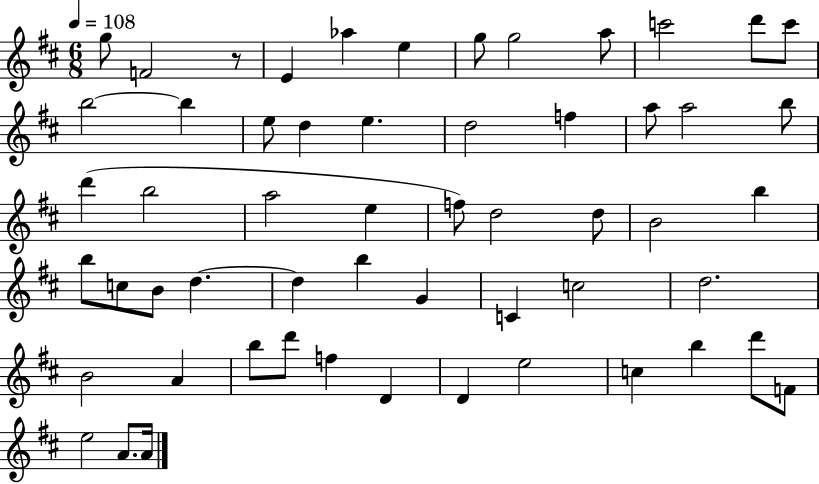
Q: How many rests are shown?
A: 1